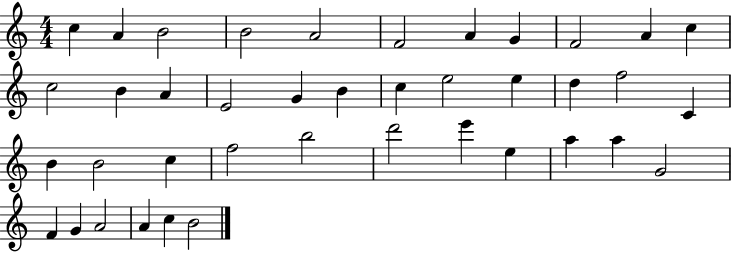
X:1
T:
M:4/4
L:1/8
K:C
c2 A2 B4 | B4 A4 | F4 A2 G2 | F4 A2 c2 |
c4 B2 A2 | E4 G2 B2 | c2 e4 e2 | d2 f4 C2 |
B2 B4 c2 | f4 b4 | d'4 e'2 e2 | a2 a2 G4 |
F2 G2 A4 | A2 c2 B4 |]